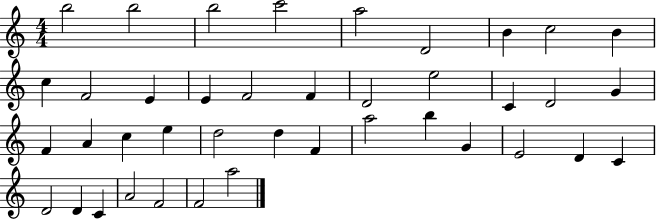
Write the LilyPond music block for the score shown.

{
  \clef treble
  \numericTimeSignature
  \time 4/4
  \key c \major
  b''2 b''2 | b''2 c'''2 | a''2 d'2 | b'4 c''2 b'4 | \break c''4 f'2 e'4 | e'4 f'2 f'4 | d'2 e''2 | c'4 d'2 g'4 | \break f'4 a'4 c''4 e''4 | d''2 d''4 f'4 | a''2 b''4 g'4 | e'2 d'4 c'4 | \break d'2 d'4 c'4 | a'2 f'2 | f'2 a''2 | \bar "|."
}